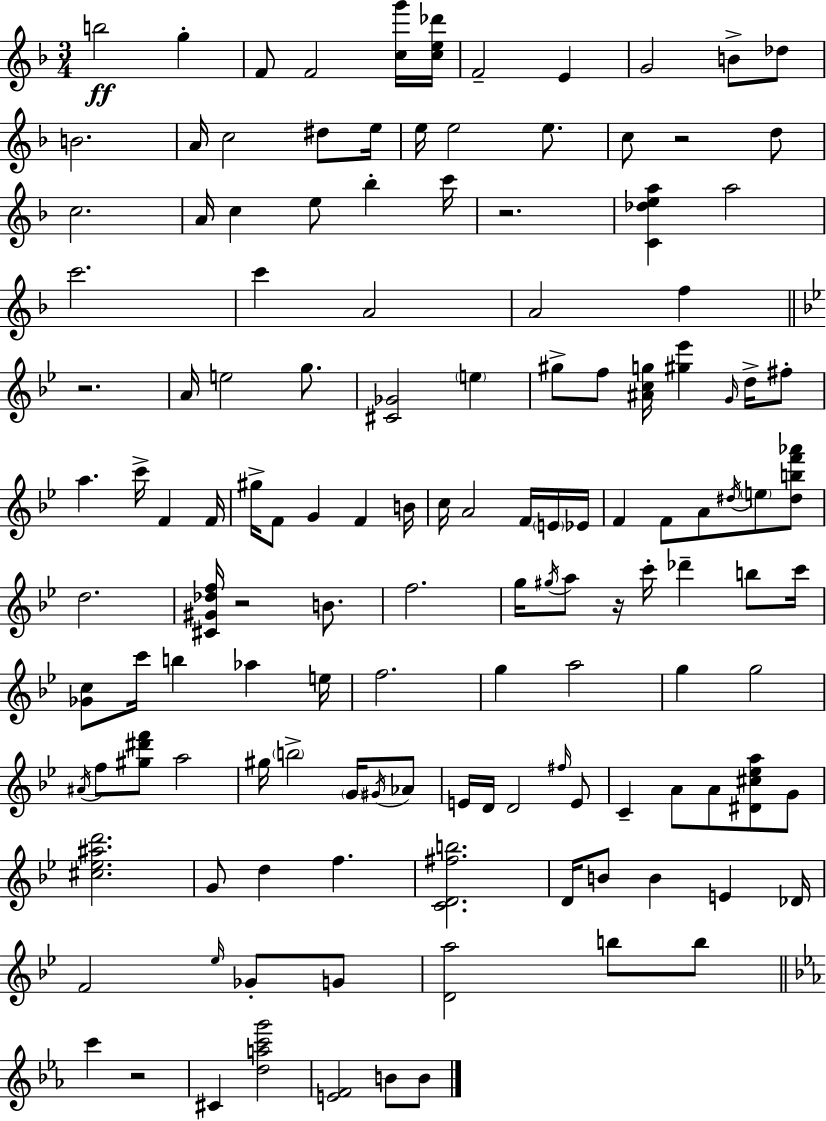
B5/h G5/q F4/e F4/h [C5,G6]/s [C5,E5,Db6]/s F4/h E4/q G4/h B4/e Db5/e B4/h. A4/s C5/h D#5/e E5/s E5/s E5/h E5/e. C5/e R/h D5/e C5/h. A4/s C5/q E5/e Bb5/q C6/s R/h. [C4,Db5,E5,A5]/q A5/h C6/h. C6/q A4/h A4/h F5/q R/h. A4/s E5/h G5/e. [C#4,Gb4]/h E5/q G#5/e F5/e [A#4,C5,G5]/s [G#5,Eb6]/q {G4/s} D5/s F#5/e A5/q. C6/s F4/q F4/s G#5/s F4/e G4/q F4/q B4/s C5/s A4/h F4/s E4/s Eb4/s F4/q F4/e A4/e {D#5/s} E5/e [D#5,B5,F6,Ab6]/e D5/h. [C#4,G#4,Db5,F5]/s R/h B4/e. F5/h. G5/s {G#5/s} A5/e R/s C6/s Db6/q B5/e C6/s [Gb4,C5]/e C6/s B5/q Ab5/q E5/s F5/h. G5/q A5/h G5/q G5/h {A#4/s} F5/e [G#5,D#6,F6]/e A5/h G#5/s B5/h G4/s {G#4/s} Ab4/e E4/s D4/s D4/h {F#5/s} E4/e C4/q A4/e A4/e [D#4,C#5,Eb5,A5]/e G4/e [C#5,Eb5,A#5,D6]/h. G4/e D5/q F5/q. [C4,D4,F#5,B5]/h. D4/s B4/e B4/q E4/q Db4/s F4/h {Eb5/s} Gb4/e G4/e [D4,A5]/h B5/e B5/e C6/q R/h C#4/q [D5,A5,C6,G6]/h [E4,F4]/h B4/e B4/e